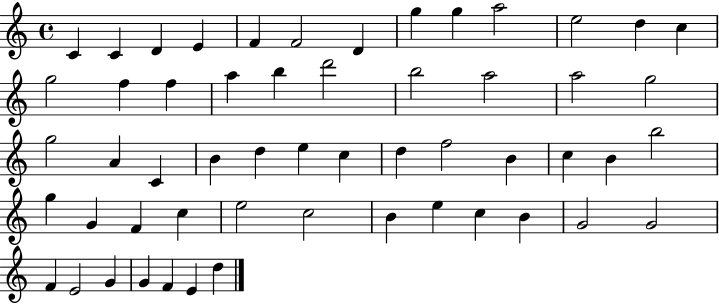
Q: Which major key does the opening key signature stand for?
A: C major